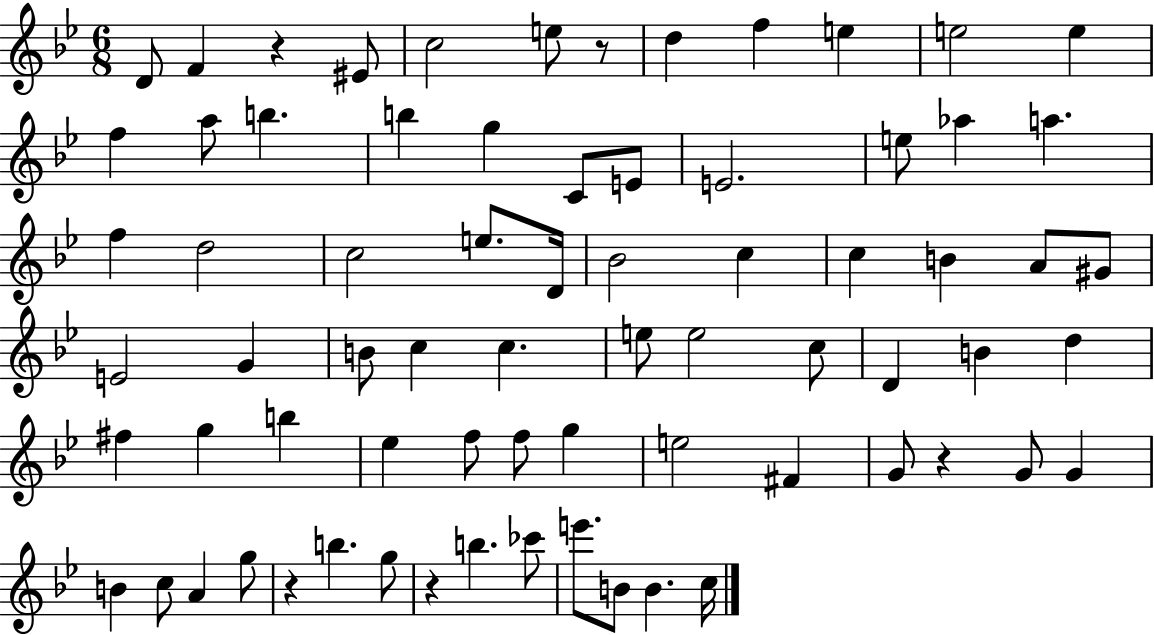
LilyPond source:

{
  \clef treble
  \numericTimeSignature
  \time 6/8
  \key bes \major
  d'8 f'4 r4 eis'8 | c''2 e''8 r8 | d''4 f''4 e''4 | e''2 e''4 | \break f''4 a''8 b''4. | b''4 g''4 c'8 e'8 | e'2. | e''8 aes''4 a''4. | \break f''4 d''2 | c''2 e''8. d'16 | bes'2 c''4 | c''4 b'4 a'8 gis'8 | \break e'2 g'4 | b'8 c''4 c''4. | e''8 e''2 c''8 | d'4 b'4 d''4 | \break fis''4 g''4 b''4 | ees''4 f''8 f''8 g''4 | e''2 fis'4 | g'8 r4 g'8 g'4 | \break b'4 c''8 a'4 g''8 | r4 b''4. g''8 | r4 b''4. ces'''8 | e'''8. b'8 b'4. c''16 | \break \bar "|."
}